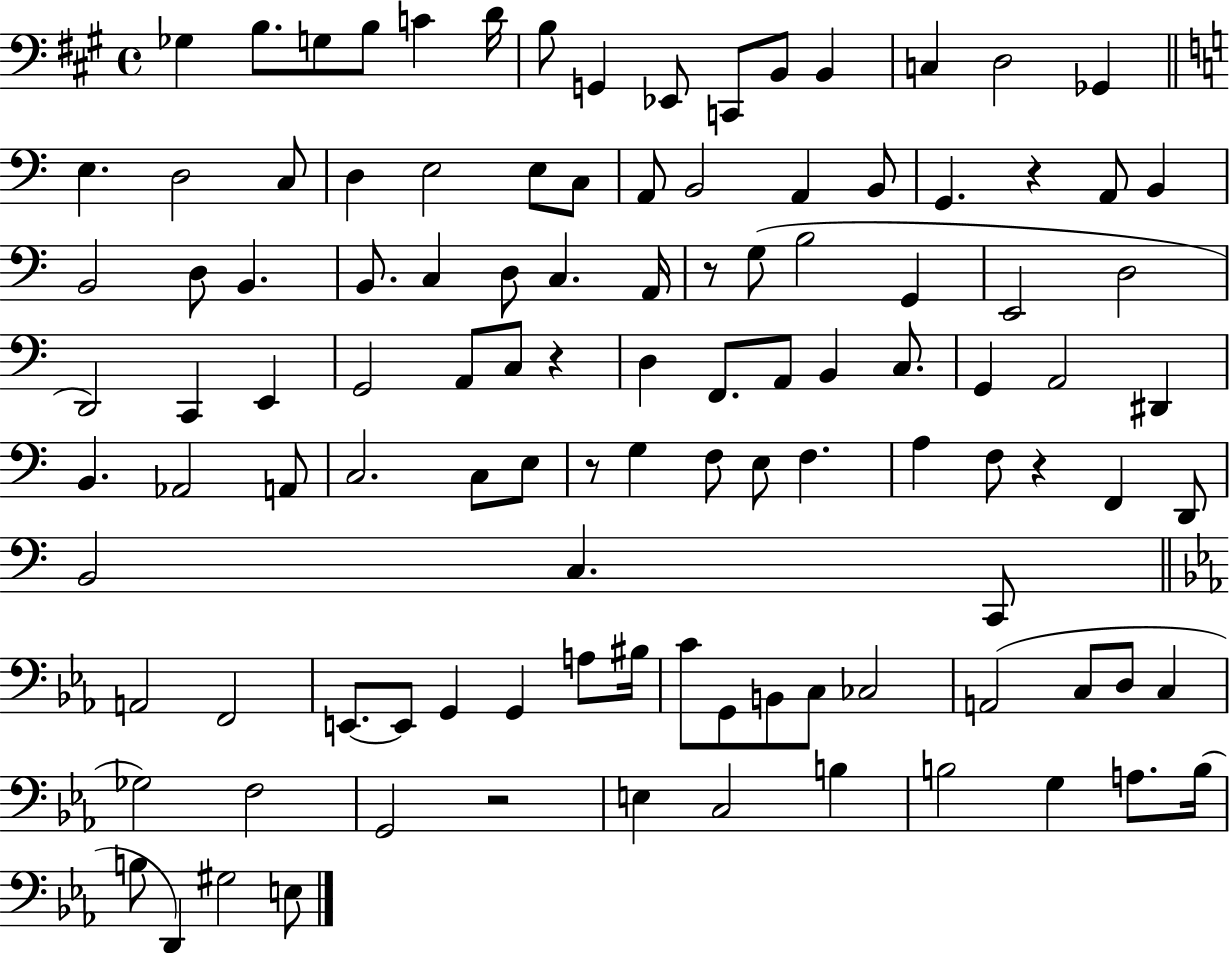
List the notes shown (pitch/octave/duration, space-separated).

Gb3/q B3/e. G3/e B3/e C4/q D4/s B3/e G2/q Eb2/e C2/e B2/e B2/q C3/q D3/h Gb2/q E3/q. D3/h C3/e D3/q E3/h E3/e C3/e A2/e B2/h A2/q B2/e G2/q. R/q A2/e B2/q B2/h D3/e B2/q. B2/e. C3/q D3/e C3/q. A2/s R/e G3/e B3/h G2/q E2/h D3/h D2/h C2/q E2/q G2/h A2/e C3/e R/q D3/q F2/e. A2/e B2/q C3/e. G2/q A2/h D#2/q B2/q. Ab2/h A2/e C3/h. C3/e E3/e R/e G3/q F3/e E3/e F3/q. A3/q F3/e R/q F2/q D2/e B2/h C3/q. C2/e A2/h F2/h E2/e. E2/e G2/q G2/q A3/e B#3/s C4/e G2/e B2/e C3/e Cb3/h A2/h C3/e D3/e C3/q Gb3/h F3/h G2/h R/h E3/q C3/h B3/q B3/h G3/q A3/e. B3/s B3/e D2/q G#3/h E3/e